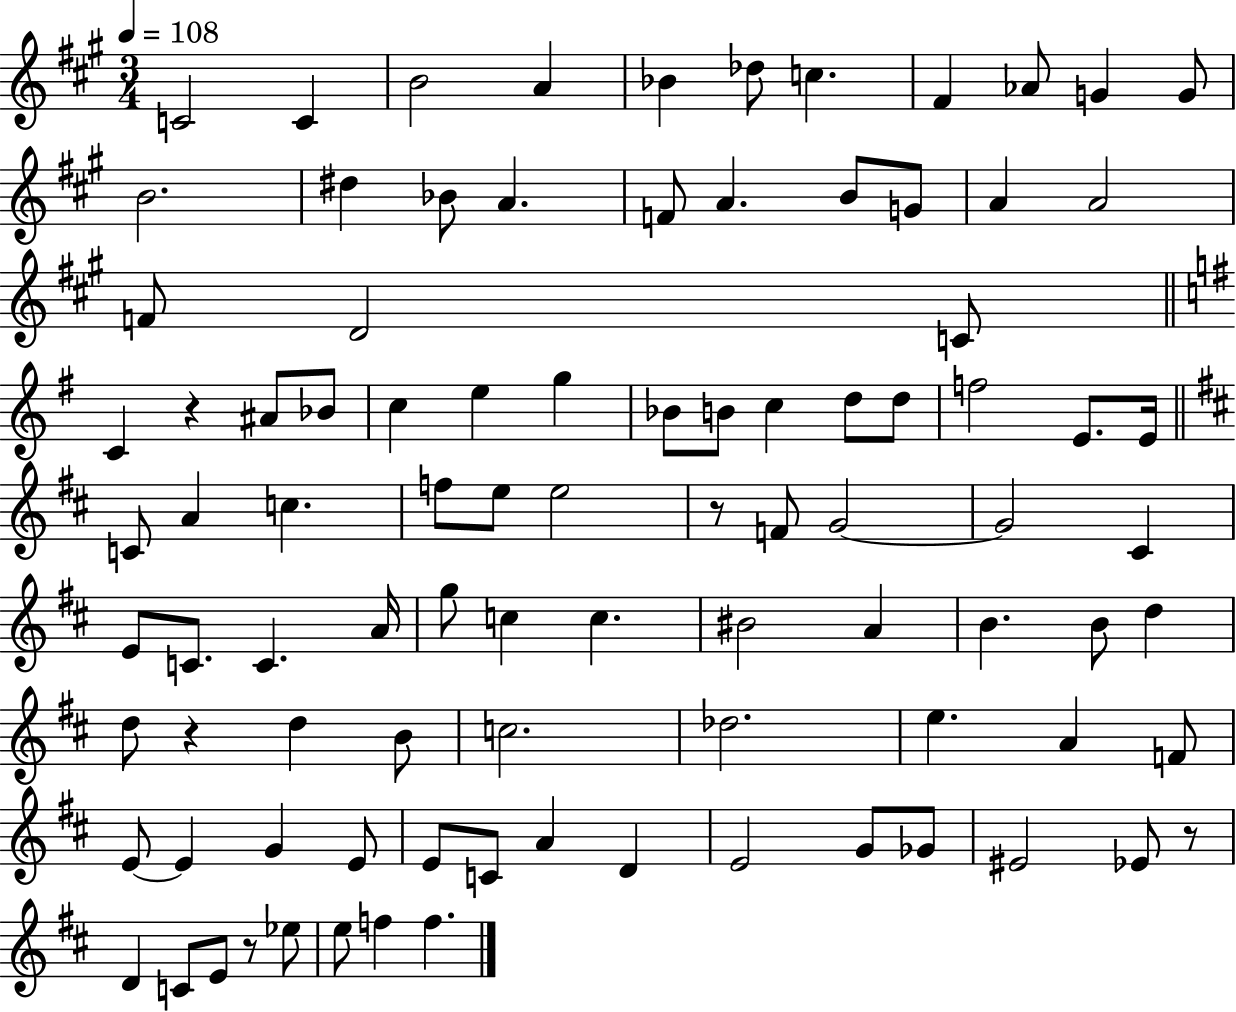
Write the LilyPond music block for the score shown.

{
  \clef treble
  \numericTimeSignature
  \time 3/4
  \key a \major
  \tempo 4 = 108
  c'2 c'4 | b'2 a'4 | bes'4 des''8 c''4. | fis'4 aes'8 g'4 g'8 | \break b'2. | dis''4 bes'8 a'4. | f'8 a'4. b'8 g'8 | a'4 a'2 | \break f'8 d'2 c'8 | \bar "||" \break \key g \major c'4 r4 ais'8 bes'8 | c''4 e''4 g''4 | bes'8 b'8 c''4 d''8 d''8 | f''2 e'8. e'16 | \break \bar "||" \break \key d \major c'8 a'4 c''4. | f''8 e''8 e''2 | r8 f'8 g'2~ | g'2 cis'4 | \break e'8 c'8. c'4. a'16 | g''8 c''4 c''4. | bis'2 a'4 | b'4. b'8 d''4 | \break d''8 r4 d''4 b'8 | c''2. | des''2. | e''4. a'4 f'8 | \break e'8~ e'4 g'4 e'8 | e'8 c'8 a'4 d'4 | e'2 g'8 ges'8 | eis'2 ees'8 r8 | \break d'4 c'8 e'8 r8 ees''8 | e''8 f''4 f''4. | \bar "|."
}